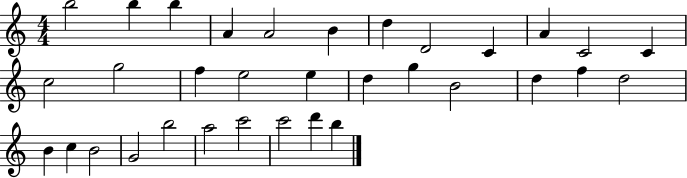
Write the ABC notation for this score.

X:1
T:
M:4/4
L:1/8
K:C
b4 b2 b2 | A2 A4 B2 | d2 D4 C2 | A2 C4 C2 |
c4 g4 | f2 e4 e2 | d2 g2 B4 | d2 f2 d4 |
B2 c2 B4 | G4 b4 | a4 c'4 | c'4 d'2 b2 |]